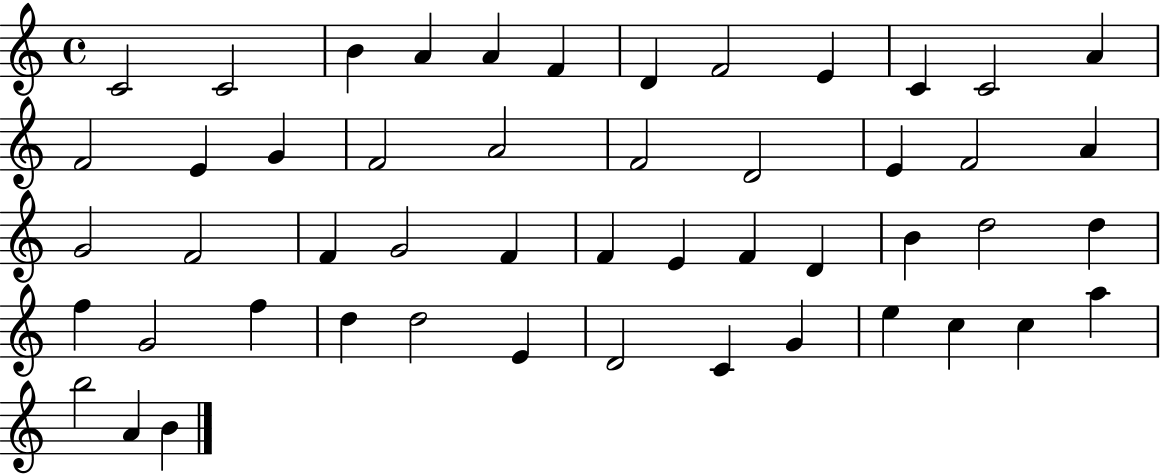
X:1
T:
M:C
L:1/8
K:C
C4 C4 | B2 A2 A2 F2 | D2 F4 E2 | C2 C4 A2 |
F4 E2 G2 | F4 A4 | F4 D4 | E2 F4 A2 |
G4 F4 | F2 G4 F2 | F2 E2 F2 D2 | B2 d4 d2 |
f2 G4 f2 | d2 d4 E2 | D4 C2 G2 | e2 c2 c2 a2 |
b4 A2 B2 |]